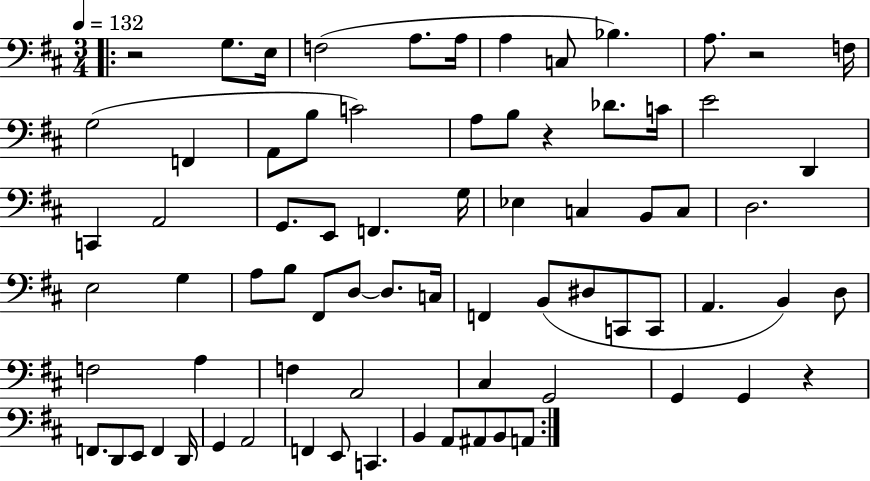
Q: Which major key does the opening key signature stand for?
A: D major